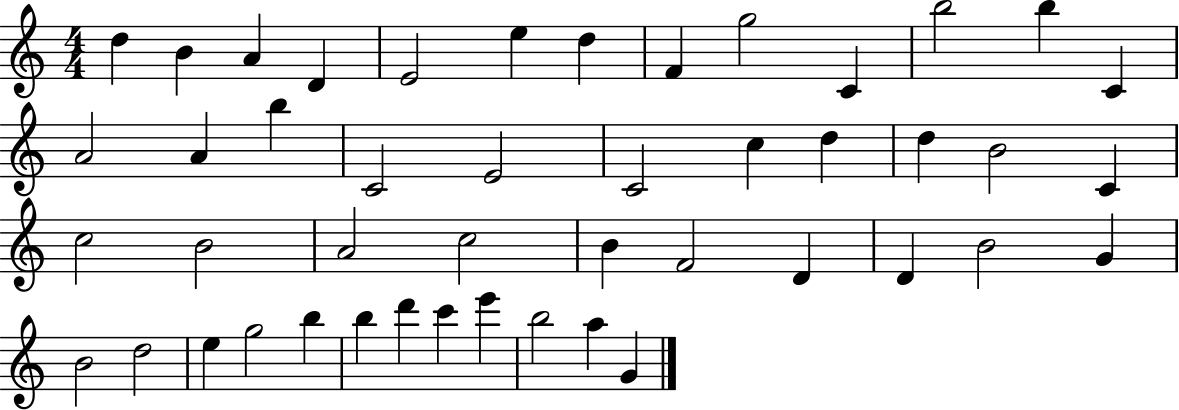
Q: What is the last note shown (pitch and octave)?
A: G4